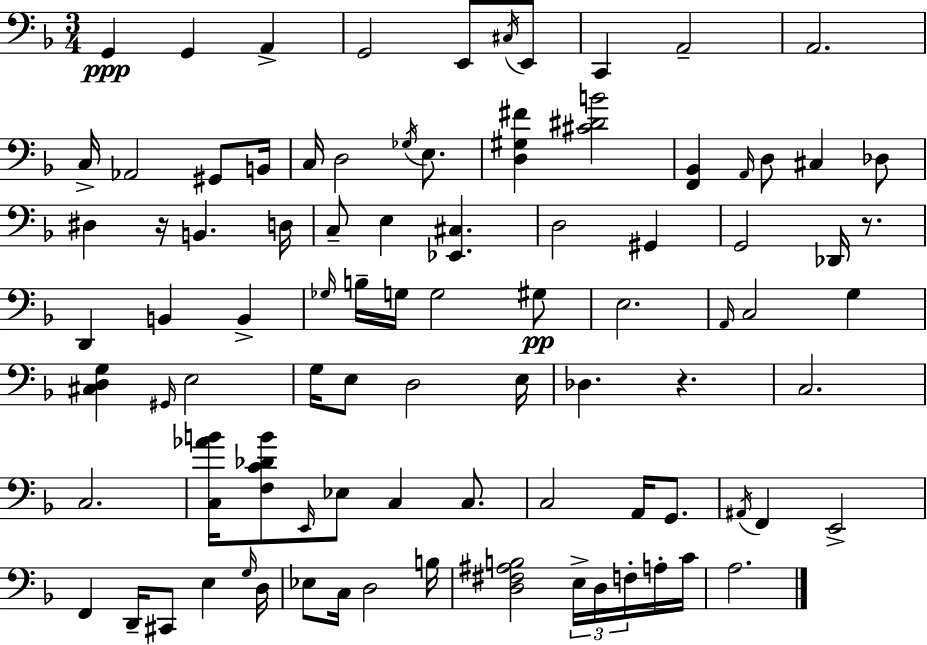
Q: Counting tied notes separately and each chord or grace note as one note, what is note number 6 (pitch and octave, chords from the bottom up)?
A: C#3